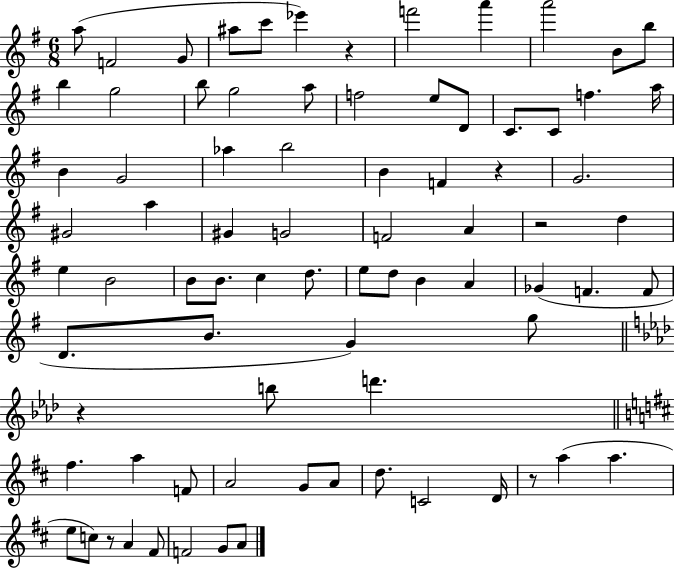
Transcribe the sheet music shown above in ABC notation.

X:1
T:
M:6/8
L:1/8
K:G
(a =F4 G | ^a c' _e'2) z2 | =f'4 a'2 | a'4 B b |
b2 g4 | b g4 a | =f4 e D | C3/2 C =f3 a/2 |
B2 G4 | _a2 b4 | B2 =F2 z2 | G6 |
^G4 a2 | ^G2 =G4 | =F4 A2 | z4 d2 |
e2 B4 | B B3/2 c2 d3/2 | e d B2 A2 | (_G2 =F3 =F |
D3/2 B3/2 G2) g ||
K:Ab
z2 =b =d'3 ||
K:D
f3 a2 =F | A4 G A | d3/2 =C4 D/2 | z (a2 a3 |
e =c) z A2 F | =F4 G A |]